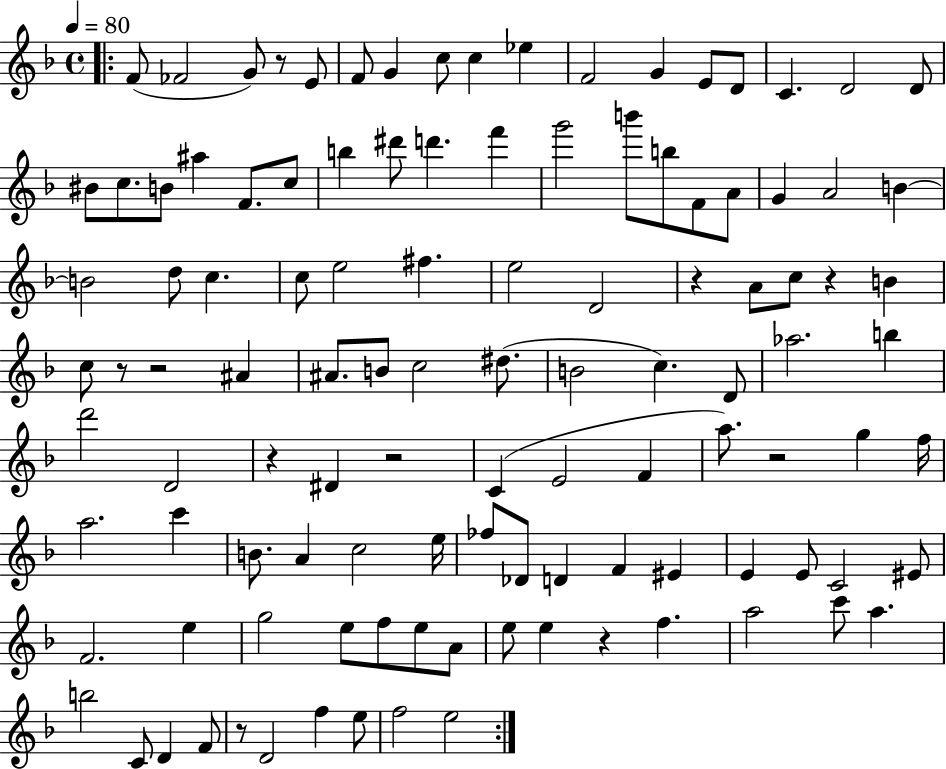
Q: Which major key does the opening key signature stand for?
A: F major